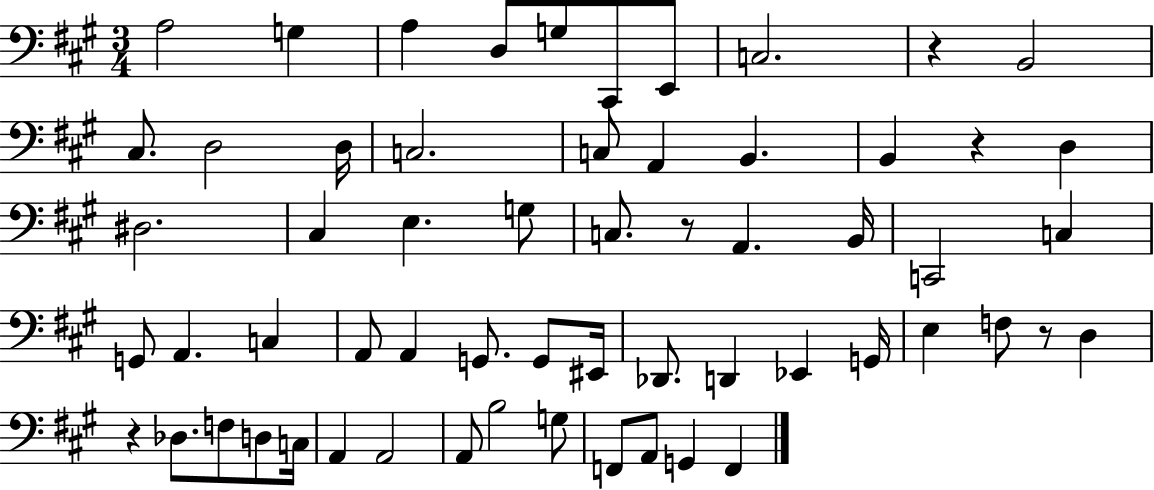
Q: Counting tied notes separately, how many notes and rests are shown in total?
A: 60